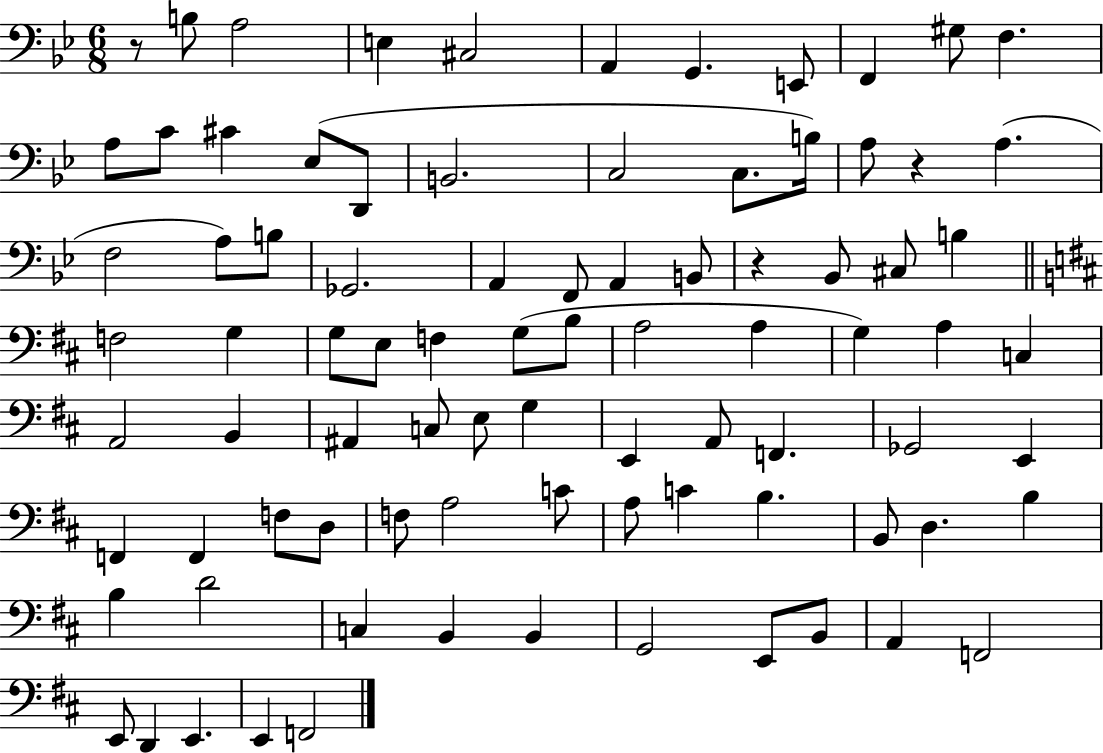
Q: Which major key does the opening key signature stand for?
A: Bb major